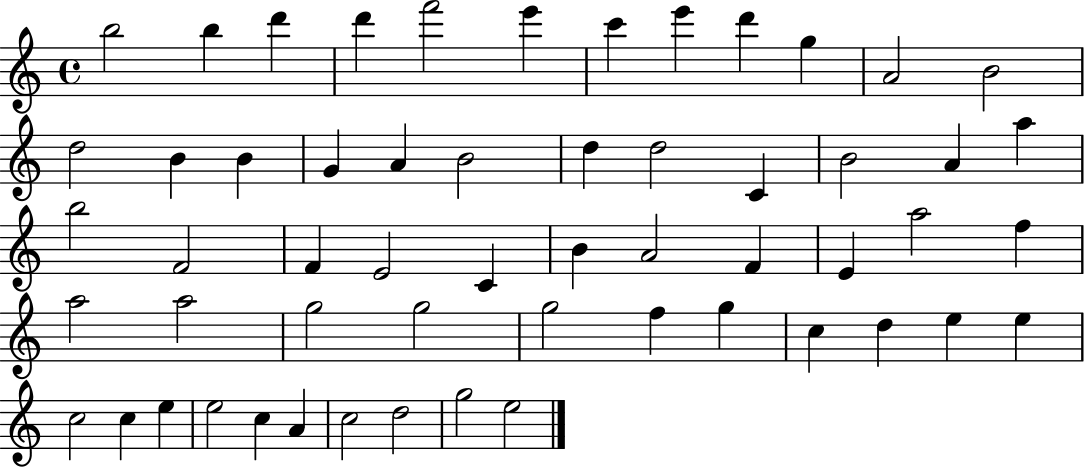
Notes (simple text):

B5/h B5/q D6/q D6/q F6/h E6/q C6/q E6/q D6/q G5/q A4/h B4/h D5/h B4/q B4/q G4/q A4/q B4/h D5/q D5/h C4/q B4/h A4/q A5/q B5/h F4/h F4/q E4/h C4/q B4/q A4/h F4/q E4/q A5/h F5/q A5/h A5/h G5/h G5/h G5/h F5/q G5/q C5/q D5/q E5/q E5/q C5/h C5/q E5/q E5/h C5/q A4/q C5/h D5/h G5/h E5/h